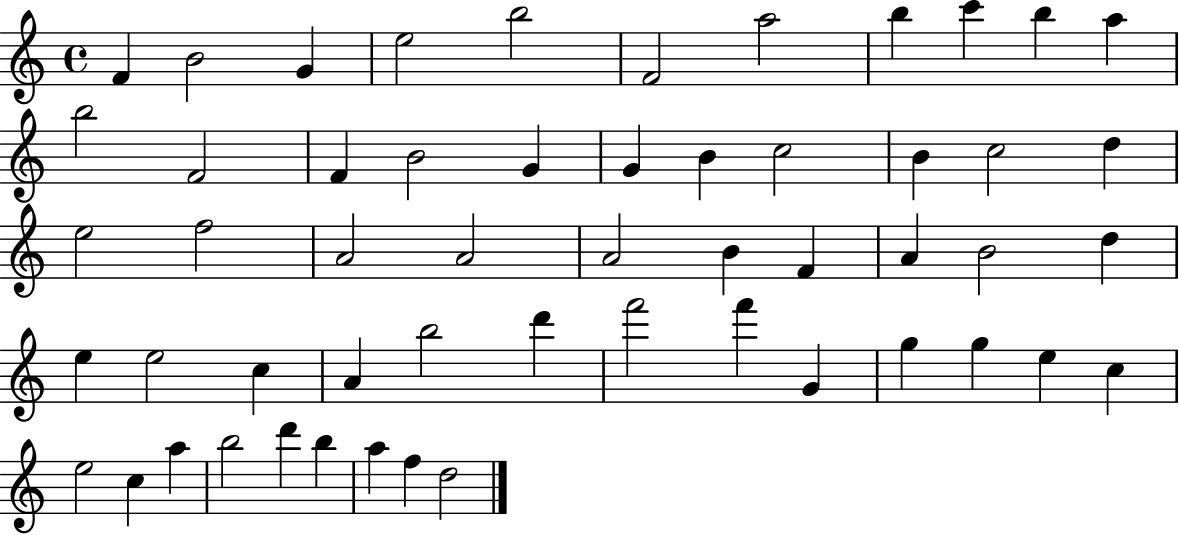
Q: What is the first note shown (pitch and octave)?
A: F4